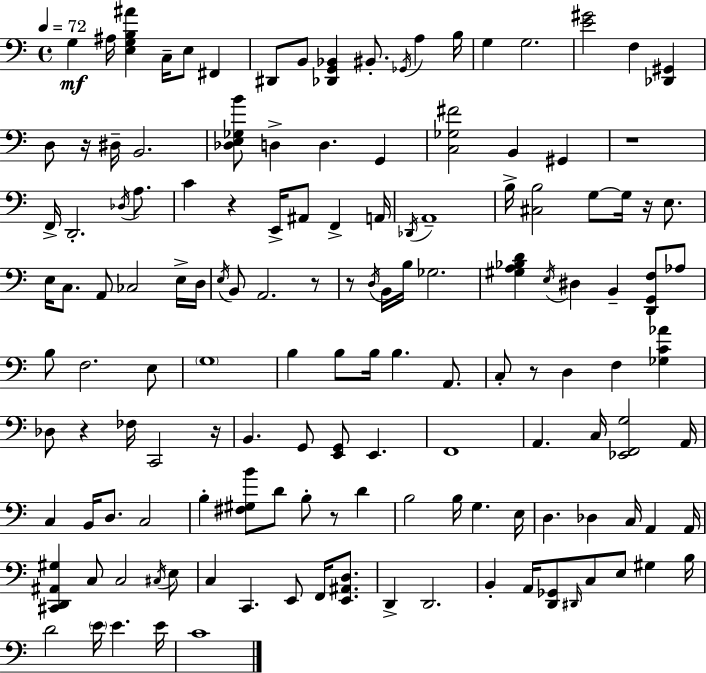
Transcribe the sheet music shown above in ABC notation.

X:1
T:
M:C
L:1/8
Q:1/4=72
K:Am clef=bass
!mf!G,2 ^A,/2 [E,G,B,^A]2 !tenuto!C,/2 E, ^F,,2 | ^D,, B,, [_D,,G,,_B,,]2 .^B,,3/2 {/_G,,/2} A,2 =B,/2 | G,2 G,6 | [E^G]4 F,2 [_D,,^G,,]2 |
D, z/2 !tenuto!^D,/2 B,,6 | [_D,E,_G,B] !accent!=D,2 =D,3 =G,,2 | [C,_G,^F]4 B,,2 ^G,,2 | z8 |
!accent!F,,/2 .D,,6 {/_D,/2} A,3/2 | C2 z2 !accent!E,,/2 ^A,, !accent!F,,2 =A,,/2 | {/_D,,/2} !tenuto!A,,8 | !accent!B,/2 [^C,B,]4 G,- G,/2 z/2 E,3/2 |
E,/2 C,3/2 A,, _C,4 !accent!E,/2 D,/2 | {/E,/2} B,, A,,6 z | z {/D,/2} B,,/2 B,/2 _G,6 | [^G,A,_B,D]2 {/E,/2} ^D,2 !tenuto!=B,,2 [=D,,=G,,F,] _A, |
B, F,6 E, | G,8 | B,2 B, B,/2 B,3 A,,3/2 | .C, z D,2 F,2 [_G,C_A]2 |
_D, z2 _F,/2 C,,4 z/2 | B,,3 G,, [E,,G,,] E,,3 | F,,8 | A,,3 C,/2 [_E,,F,,G,]4 A,,/2 |
C,2 B,,/2 D,3/2 C,4 | .B,2 [^F,^G,B] D .B, z D2 | B,4 B,/2 G,3 E,/2 | D,3 _D,2 C,/2 A,,2 A,,/2 |
[^C,,D,,^A,,^G,]2 =C, =C,4 {/^C,/2} E, | C,2 C,,3 E,, F,,/2 [E,,^A,,D,]3/2 | !accent!D,,2 D,,6 | .B,,2 A,,/2 [D,,_G,,] {^D,,/2} C, E, ^G,2 B,/2 |
D4 E/2 E3 E/2 | C8 |]